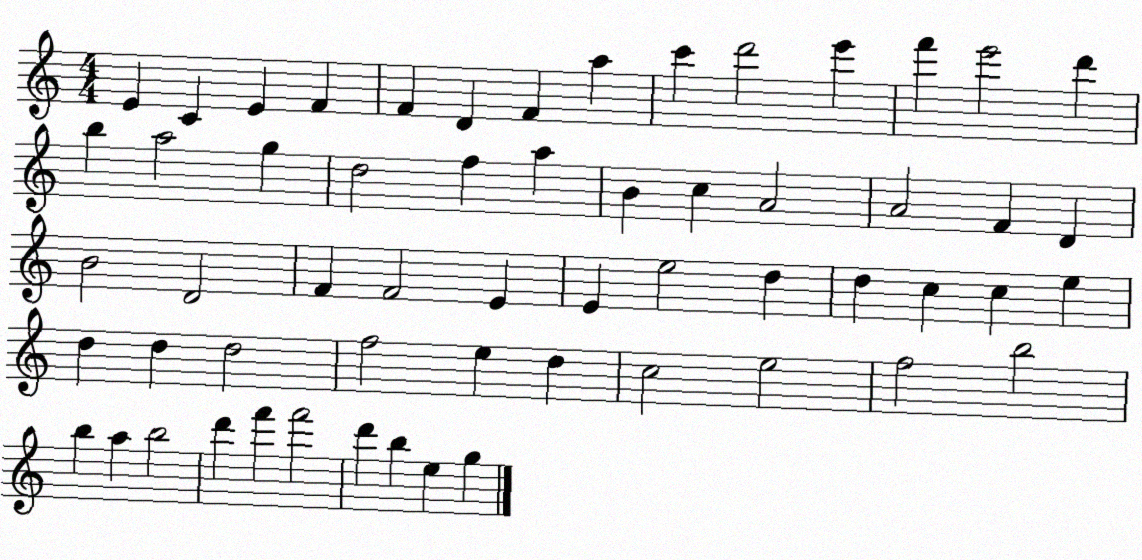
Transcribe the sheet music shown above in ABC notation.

X:1
T:
M:4/4
L:1/8
K:C
E2 C2 E2 F2 | F2 D2 F2 a2 | c'2 d'4 e'2 | f'2 e'4 d'2 |
b2 a4 g2 | d4 f2 a2 | B2 c2 A4 | A4 F2 D2 |
B4 D4 | F2 F4 E2 | E2 e4 d2 | d2 c2 c2 e2 |
d2 d2 d4 | f4 e2 d2 | c4 e4 | f4 b4 |
b2 a2 b4 | d'2 f'2 f'4 | d'2 b2 e2 g2 |]